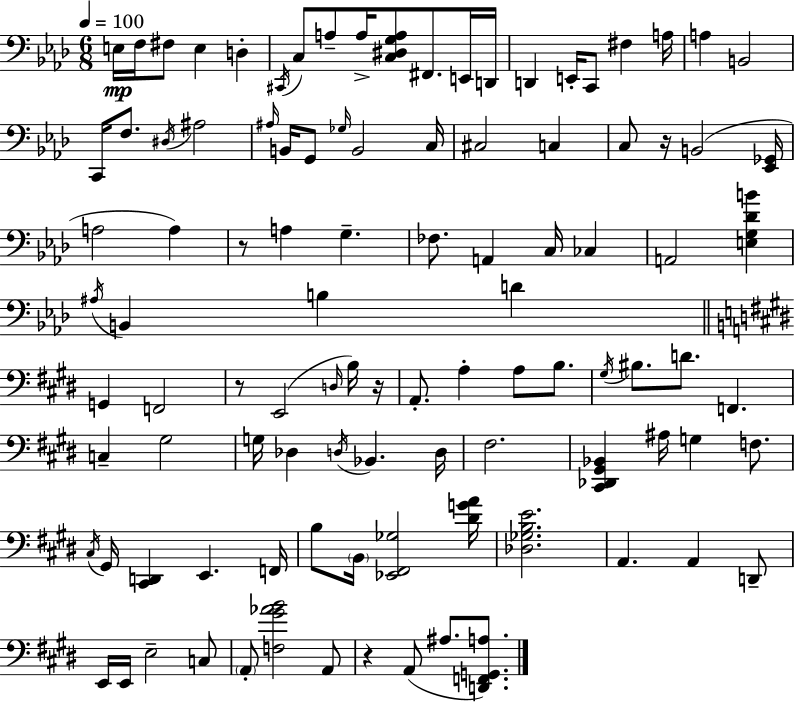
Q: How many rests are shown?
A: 5